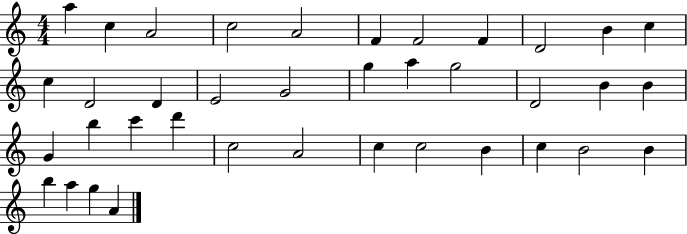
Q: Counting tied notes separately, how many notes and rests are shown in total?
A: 38